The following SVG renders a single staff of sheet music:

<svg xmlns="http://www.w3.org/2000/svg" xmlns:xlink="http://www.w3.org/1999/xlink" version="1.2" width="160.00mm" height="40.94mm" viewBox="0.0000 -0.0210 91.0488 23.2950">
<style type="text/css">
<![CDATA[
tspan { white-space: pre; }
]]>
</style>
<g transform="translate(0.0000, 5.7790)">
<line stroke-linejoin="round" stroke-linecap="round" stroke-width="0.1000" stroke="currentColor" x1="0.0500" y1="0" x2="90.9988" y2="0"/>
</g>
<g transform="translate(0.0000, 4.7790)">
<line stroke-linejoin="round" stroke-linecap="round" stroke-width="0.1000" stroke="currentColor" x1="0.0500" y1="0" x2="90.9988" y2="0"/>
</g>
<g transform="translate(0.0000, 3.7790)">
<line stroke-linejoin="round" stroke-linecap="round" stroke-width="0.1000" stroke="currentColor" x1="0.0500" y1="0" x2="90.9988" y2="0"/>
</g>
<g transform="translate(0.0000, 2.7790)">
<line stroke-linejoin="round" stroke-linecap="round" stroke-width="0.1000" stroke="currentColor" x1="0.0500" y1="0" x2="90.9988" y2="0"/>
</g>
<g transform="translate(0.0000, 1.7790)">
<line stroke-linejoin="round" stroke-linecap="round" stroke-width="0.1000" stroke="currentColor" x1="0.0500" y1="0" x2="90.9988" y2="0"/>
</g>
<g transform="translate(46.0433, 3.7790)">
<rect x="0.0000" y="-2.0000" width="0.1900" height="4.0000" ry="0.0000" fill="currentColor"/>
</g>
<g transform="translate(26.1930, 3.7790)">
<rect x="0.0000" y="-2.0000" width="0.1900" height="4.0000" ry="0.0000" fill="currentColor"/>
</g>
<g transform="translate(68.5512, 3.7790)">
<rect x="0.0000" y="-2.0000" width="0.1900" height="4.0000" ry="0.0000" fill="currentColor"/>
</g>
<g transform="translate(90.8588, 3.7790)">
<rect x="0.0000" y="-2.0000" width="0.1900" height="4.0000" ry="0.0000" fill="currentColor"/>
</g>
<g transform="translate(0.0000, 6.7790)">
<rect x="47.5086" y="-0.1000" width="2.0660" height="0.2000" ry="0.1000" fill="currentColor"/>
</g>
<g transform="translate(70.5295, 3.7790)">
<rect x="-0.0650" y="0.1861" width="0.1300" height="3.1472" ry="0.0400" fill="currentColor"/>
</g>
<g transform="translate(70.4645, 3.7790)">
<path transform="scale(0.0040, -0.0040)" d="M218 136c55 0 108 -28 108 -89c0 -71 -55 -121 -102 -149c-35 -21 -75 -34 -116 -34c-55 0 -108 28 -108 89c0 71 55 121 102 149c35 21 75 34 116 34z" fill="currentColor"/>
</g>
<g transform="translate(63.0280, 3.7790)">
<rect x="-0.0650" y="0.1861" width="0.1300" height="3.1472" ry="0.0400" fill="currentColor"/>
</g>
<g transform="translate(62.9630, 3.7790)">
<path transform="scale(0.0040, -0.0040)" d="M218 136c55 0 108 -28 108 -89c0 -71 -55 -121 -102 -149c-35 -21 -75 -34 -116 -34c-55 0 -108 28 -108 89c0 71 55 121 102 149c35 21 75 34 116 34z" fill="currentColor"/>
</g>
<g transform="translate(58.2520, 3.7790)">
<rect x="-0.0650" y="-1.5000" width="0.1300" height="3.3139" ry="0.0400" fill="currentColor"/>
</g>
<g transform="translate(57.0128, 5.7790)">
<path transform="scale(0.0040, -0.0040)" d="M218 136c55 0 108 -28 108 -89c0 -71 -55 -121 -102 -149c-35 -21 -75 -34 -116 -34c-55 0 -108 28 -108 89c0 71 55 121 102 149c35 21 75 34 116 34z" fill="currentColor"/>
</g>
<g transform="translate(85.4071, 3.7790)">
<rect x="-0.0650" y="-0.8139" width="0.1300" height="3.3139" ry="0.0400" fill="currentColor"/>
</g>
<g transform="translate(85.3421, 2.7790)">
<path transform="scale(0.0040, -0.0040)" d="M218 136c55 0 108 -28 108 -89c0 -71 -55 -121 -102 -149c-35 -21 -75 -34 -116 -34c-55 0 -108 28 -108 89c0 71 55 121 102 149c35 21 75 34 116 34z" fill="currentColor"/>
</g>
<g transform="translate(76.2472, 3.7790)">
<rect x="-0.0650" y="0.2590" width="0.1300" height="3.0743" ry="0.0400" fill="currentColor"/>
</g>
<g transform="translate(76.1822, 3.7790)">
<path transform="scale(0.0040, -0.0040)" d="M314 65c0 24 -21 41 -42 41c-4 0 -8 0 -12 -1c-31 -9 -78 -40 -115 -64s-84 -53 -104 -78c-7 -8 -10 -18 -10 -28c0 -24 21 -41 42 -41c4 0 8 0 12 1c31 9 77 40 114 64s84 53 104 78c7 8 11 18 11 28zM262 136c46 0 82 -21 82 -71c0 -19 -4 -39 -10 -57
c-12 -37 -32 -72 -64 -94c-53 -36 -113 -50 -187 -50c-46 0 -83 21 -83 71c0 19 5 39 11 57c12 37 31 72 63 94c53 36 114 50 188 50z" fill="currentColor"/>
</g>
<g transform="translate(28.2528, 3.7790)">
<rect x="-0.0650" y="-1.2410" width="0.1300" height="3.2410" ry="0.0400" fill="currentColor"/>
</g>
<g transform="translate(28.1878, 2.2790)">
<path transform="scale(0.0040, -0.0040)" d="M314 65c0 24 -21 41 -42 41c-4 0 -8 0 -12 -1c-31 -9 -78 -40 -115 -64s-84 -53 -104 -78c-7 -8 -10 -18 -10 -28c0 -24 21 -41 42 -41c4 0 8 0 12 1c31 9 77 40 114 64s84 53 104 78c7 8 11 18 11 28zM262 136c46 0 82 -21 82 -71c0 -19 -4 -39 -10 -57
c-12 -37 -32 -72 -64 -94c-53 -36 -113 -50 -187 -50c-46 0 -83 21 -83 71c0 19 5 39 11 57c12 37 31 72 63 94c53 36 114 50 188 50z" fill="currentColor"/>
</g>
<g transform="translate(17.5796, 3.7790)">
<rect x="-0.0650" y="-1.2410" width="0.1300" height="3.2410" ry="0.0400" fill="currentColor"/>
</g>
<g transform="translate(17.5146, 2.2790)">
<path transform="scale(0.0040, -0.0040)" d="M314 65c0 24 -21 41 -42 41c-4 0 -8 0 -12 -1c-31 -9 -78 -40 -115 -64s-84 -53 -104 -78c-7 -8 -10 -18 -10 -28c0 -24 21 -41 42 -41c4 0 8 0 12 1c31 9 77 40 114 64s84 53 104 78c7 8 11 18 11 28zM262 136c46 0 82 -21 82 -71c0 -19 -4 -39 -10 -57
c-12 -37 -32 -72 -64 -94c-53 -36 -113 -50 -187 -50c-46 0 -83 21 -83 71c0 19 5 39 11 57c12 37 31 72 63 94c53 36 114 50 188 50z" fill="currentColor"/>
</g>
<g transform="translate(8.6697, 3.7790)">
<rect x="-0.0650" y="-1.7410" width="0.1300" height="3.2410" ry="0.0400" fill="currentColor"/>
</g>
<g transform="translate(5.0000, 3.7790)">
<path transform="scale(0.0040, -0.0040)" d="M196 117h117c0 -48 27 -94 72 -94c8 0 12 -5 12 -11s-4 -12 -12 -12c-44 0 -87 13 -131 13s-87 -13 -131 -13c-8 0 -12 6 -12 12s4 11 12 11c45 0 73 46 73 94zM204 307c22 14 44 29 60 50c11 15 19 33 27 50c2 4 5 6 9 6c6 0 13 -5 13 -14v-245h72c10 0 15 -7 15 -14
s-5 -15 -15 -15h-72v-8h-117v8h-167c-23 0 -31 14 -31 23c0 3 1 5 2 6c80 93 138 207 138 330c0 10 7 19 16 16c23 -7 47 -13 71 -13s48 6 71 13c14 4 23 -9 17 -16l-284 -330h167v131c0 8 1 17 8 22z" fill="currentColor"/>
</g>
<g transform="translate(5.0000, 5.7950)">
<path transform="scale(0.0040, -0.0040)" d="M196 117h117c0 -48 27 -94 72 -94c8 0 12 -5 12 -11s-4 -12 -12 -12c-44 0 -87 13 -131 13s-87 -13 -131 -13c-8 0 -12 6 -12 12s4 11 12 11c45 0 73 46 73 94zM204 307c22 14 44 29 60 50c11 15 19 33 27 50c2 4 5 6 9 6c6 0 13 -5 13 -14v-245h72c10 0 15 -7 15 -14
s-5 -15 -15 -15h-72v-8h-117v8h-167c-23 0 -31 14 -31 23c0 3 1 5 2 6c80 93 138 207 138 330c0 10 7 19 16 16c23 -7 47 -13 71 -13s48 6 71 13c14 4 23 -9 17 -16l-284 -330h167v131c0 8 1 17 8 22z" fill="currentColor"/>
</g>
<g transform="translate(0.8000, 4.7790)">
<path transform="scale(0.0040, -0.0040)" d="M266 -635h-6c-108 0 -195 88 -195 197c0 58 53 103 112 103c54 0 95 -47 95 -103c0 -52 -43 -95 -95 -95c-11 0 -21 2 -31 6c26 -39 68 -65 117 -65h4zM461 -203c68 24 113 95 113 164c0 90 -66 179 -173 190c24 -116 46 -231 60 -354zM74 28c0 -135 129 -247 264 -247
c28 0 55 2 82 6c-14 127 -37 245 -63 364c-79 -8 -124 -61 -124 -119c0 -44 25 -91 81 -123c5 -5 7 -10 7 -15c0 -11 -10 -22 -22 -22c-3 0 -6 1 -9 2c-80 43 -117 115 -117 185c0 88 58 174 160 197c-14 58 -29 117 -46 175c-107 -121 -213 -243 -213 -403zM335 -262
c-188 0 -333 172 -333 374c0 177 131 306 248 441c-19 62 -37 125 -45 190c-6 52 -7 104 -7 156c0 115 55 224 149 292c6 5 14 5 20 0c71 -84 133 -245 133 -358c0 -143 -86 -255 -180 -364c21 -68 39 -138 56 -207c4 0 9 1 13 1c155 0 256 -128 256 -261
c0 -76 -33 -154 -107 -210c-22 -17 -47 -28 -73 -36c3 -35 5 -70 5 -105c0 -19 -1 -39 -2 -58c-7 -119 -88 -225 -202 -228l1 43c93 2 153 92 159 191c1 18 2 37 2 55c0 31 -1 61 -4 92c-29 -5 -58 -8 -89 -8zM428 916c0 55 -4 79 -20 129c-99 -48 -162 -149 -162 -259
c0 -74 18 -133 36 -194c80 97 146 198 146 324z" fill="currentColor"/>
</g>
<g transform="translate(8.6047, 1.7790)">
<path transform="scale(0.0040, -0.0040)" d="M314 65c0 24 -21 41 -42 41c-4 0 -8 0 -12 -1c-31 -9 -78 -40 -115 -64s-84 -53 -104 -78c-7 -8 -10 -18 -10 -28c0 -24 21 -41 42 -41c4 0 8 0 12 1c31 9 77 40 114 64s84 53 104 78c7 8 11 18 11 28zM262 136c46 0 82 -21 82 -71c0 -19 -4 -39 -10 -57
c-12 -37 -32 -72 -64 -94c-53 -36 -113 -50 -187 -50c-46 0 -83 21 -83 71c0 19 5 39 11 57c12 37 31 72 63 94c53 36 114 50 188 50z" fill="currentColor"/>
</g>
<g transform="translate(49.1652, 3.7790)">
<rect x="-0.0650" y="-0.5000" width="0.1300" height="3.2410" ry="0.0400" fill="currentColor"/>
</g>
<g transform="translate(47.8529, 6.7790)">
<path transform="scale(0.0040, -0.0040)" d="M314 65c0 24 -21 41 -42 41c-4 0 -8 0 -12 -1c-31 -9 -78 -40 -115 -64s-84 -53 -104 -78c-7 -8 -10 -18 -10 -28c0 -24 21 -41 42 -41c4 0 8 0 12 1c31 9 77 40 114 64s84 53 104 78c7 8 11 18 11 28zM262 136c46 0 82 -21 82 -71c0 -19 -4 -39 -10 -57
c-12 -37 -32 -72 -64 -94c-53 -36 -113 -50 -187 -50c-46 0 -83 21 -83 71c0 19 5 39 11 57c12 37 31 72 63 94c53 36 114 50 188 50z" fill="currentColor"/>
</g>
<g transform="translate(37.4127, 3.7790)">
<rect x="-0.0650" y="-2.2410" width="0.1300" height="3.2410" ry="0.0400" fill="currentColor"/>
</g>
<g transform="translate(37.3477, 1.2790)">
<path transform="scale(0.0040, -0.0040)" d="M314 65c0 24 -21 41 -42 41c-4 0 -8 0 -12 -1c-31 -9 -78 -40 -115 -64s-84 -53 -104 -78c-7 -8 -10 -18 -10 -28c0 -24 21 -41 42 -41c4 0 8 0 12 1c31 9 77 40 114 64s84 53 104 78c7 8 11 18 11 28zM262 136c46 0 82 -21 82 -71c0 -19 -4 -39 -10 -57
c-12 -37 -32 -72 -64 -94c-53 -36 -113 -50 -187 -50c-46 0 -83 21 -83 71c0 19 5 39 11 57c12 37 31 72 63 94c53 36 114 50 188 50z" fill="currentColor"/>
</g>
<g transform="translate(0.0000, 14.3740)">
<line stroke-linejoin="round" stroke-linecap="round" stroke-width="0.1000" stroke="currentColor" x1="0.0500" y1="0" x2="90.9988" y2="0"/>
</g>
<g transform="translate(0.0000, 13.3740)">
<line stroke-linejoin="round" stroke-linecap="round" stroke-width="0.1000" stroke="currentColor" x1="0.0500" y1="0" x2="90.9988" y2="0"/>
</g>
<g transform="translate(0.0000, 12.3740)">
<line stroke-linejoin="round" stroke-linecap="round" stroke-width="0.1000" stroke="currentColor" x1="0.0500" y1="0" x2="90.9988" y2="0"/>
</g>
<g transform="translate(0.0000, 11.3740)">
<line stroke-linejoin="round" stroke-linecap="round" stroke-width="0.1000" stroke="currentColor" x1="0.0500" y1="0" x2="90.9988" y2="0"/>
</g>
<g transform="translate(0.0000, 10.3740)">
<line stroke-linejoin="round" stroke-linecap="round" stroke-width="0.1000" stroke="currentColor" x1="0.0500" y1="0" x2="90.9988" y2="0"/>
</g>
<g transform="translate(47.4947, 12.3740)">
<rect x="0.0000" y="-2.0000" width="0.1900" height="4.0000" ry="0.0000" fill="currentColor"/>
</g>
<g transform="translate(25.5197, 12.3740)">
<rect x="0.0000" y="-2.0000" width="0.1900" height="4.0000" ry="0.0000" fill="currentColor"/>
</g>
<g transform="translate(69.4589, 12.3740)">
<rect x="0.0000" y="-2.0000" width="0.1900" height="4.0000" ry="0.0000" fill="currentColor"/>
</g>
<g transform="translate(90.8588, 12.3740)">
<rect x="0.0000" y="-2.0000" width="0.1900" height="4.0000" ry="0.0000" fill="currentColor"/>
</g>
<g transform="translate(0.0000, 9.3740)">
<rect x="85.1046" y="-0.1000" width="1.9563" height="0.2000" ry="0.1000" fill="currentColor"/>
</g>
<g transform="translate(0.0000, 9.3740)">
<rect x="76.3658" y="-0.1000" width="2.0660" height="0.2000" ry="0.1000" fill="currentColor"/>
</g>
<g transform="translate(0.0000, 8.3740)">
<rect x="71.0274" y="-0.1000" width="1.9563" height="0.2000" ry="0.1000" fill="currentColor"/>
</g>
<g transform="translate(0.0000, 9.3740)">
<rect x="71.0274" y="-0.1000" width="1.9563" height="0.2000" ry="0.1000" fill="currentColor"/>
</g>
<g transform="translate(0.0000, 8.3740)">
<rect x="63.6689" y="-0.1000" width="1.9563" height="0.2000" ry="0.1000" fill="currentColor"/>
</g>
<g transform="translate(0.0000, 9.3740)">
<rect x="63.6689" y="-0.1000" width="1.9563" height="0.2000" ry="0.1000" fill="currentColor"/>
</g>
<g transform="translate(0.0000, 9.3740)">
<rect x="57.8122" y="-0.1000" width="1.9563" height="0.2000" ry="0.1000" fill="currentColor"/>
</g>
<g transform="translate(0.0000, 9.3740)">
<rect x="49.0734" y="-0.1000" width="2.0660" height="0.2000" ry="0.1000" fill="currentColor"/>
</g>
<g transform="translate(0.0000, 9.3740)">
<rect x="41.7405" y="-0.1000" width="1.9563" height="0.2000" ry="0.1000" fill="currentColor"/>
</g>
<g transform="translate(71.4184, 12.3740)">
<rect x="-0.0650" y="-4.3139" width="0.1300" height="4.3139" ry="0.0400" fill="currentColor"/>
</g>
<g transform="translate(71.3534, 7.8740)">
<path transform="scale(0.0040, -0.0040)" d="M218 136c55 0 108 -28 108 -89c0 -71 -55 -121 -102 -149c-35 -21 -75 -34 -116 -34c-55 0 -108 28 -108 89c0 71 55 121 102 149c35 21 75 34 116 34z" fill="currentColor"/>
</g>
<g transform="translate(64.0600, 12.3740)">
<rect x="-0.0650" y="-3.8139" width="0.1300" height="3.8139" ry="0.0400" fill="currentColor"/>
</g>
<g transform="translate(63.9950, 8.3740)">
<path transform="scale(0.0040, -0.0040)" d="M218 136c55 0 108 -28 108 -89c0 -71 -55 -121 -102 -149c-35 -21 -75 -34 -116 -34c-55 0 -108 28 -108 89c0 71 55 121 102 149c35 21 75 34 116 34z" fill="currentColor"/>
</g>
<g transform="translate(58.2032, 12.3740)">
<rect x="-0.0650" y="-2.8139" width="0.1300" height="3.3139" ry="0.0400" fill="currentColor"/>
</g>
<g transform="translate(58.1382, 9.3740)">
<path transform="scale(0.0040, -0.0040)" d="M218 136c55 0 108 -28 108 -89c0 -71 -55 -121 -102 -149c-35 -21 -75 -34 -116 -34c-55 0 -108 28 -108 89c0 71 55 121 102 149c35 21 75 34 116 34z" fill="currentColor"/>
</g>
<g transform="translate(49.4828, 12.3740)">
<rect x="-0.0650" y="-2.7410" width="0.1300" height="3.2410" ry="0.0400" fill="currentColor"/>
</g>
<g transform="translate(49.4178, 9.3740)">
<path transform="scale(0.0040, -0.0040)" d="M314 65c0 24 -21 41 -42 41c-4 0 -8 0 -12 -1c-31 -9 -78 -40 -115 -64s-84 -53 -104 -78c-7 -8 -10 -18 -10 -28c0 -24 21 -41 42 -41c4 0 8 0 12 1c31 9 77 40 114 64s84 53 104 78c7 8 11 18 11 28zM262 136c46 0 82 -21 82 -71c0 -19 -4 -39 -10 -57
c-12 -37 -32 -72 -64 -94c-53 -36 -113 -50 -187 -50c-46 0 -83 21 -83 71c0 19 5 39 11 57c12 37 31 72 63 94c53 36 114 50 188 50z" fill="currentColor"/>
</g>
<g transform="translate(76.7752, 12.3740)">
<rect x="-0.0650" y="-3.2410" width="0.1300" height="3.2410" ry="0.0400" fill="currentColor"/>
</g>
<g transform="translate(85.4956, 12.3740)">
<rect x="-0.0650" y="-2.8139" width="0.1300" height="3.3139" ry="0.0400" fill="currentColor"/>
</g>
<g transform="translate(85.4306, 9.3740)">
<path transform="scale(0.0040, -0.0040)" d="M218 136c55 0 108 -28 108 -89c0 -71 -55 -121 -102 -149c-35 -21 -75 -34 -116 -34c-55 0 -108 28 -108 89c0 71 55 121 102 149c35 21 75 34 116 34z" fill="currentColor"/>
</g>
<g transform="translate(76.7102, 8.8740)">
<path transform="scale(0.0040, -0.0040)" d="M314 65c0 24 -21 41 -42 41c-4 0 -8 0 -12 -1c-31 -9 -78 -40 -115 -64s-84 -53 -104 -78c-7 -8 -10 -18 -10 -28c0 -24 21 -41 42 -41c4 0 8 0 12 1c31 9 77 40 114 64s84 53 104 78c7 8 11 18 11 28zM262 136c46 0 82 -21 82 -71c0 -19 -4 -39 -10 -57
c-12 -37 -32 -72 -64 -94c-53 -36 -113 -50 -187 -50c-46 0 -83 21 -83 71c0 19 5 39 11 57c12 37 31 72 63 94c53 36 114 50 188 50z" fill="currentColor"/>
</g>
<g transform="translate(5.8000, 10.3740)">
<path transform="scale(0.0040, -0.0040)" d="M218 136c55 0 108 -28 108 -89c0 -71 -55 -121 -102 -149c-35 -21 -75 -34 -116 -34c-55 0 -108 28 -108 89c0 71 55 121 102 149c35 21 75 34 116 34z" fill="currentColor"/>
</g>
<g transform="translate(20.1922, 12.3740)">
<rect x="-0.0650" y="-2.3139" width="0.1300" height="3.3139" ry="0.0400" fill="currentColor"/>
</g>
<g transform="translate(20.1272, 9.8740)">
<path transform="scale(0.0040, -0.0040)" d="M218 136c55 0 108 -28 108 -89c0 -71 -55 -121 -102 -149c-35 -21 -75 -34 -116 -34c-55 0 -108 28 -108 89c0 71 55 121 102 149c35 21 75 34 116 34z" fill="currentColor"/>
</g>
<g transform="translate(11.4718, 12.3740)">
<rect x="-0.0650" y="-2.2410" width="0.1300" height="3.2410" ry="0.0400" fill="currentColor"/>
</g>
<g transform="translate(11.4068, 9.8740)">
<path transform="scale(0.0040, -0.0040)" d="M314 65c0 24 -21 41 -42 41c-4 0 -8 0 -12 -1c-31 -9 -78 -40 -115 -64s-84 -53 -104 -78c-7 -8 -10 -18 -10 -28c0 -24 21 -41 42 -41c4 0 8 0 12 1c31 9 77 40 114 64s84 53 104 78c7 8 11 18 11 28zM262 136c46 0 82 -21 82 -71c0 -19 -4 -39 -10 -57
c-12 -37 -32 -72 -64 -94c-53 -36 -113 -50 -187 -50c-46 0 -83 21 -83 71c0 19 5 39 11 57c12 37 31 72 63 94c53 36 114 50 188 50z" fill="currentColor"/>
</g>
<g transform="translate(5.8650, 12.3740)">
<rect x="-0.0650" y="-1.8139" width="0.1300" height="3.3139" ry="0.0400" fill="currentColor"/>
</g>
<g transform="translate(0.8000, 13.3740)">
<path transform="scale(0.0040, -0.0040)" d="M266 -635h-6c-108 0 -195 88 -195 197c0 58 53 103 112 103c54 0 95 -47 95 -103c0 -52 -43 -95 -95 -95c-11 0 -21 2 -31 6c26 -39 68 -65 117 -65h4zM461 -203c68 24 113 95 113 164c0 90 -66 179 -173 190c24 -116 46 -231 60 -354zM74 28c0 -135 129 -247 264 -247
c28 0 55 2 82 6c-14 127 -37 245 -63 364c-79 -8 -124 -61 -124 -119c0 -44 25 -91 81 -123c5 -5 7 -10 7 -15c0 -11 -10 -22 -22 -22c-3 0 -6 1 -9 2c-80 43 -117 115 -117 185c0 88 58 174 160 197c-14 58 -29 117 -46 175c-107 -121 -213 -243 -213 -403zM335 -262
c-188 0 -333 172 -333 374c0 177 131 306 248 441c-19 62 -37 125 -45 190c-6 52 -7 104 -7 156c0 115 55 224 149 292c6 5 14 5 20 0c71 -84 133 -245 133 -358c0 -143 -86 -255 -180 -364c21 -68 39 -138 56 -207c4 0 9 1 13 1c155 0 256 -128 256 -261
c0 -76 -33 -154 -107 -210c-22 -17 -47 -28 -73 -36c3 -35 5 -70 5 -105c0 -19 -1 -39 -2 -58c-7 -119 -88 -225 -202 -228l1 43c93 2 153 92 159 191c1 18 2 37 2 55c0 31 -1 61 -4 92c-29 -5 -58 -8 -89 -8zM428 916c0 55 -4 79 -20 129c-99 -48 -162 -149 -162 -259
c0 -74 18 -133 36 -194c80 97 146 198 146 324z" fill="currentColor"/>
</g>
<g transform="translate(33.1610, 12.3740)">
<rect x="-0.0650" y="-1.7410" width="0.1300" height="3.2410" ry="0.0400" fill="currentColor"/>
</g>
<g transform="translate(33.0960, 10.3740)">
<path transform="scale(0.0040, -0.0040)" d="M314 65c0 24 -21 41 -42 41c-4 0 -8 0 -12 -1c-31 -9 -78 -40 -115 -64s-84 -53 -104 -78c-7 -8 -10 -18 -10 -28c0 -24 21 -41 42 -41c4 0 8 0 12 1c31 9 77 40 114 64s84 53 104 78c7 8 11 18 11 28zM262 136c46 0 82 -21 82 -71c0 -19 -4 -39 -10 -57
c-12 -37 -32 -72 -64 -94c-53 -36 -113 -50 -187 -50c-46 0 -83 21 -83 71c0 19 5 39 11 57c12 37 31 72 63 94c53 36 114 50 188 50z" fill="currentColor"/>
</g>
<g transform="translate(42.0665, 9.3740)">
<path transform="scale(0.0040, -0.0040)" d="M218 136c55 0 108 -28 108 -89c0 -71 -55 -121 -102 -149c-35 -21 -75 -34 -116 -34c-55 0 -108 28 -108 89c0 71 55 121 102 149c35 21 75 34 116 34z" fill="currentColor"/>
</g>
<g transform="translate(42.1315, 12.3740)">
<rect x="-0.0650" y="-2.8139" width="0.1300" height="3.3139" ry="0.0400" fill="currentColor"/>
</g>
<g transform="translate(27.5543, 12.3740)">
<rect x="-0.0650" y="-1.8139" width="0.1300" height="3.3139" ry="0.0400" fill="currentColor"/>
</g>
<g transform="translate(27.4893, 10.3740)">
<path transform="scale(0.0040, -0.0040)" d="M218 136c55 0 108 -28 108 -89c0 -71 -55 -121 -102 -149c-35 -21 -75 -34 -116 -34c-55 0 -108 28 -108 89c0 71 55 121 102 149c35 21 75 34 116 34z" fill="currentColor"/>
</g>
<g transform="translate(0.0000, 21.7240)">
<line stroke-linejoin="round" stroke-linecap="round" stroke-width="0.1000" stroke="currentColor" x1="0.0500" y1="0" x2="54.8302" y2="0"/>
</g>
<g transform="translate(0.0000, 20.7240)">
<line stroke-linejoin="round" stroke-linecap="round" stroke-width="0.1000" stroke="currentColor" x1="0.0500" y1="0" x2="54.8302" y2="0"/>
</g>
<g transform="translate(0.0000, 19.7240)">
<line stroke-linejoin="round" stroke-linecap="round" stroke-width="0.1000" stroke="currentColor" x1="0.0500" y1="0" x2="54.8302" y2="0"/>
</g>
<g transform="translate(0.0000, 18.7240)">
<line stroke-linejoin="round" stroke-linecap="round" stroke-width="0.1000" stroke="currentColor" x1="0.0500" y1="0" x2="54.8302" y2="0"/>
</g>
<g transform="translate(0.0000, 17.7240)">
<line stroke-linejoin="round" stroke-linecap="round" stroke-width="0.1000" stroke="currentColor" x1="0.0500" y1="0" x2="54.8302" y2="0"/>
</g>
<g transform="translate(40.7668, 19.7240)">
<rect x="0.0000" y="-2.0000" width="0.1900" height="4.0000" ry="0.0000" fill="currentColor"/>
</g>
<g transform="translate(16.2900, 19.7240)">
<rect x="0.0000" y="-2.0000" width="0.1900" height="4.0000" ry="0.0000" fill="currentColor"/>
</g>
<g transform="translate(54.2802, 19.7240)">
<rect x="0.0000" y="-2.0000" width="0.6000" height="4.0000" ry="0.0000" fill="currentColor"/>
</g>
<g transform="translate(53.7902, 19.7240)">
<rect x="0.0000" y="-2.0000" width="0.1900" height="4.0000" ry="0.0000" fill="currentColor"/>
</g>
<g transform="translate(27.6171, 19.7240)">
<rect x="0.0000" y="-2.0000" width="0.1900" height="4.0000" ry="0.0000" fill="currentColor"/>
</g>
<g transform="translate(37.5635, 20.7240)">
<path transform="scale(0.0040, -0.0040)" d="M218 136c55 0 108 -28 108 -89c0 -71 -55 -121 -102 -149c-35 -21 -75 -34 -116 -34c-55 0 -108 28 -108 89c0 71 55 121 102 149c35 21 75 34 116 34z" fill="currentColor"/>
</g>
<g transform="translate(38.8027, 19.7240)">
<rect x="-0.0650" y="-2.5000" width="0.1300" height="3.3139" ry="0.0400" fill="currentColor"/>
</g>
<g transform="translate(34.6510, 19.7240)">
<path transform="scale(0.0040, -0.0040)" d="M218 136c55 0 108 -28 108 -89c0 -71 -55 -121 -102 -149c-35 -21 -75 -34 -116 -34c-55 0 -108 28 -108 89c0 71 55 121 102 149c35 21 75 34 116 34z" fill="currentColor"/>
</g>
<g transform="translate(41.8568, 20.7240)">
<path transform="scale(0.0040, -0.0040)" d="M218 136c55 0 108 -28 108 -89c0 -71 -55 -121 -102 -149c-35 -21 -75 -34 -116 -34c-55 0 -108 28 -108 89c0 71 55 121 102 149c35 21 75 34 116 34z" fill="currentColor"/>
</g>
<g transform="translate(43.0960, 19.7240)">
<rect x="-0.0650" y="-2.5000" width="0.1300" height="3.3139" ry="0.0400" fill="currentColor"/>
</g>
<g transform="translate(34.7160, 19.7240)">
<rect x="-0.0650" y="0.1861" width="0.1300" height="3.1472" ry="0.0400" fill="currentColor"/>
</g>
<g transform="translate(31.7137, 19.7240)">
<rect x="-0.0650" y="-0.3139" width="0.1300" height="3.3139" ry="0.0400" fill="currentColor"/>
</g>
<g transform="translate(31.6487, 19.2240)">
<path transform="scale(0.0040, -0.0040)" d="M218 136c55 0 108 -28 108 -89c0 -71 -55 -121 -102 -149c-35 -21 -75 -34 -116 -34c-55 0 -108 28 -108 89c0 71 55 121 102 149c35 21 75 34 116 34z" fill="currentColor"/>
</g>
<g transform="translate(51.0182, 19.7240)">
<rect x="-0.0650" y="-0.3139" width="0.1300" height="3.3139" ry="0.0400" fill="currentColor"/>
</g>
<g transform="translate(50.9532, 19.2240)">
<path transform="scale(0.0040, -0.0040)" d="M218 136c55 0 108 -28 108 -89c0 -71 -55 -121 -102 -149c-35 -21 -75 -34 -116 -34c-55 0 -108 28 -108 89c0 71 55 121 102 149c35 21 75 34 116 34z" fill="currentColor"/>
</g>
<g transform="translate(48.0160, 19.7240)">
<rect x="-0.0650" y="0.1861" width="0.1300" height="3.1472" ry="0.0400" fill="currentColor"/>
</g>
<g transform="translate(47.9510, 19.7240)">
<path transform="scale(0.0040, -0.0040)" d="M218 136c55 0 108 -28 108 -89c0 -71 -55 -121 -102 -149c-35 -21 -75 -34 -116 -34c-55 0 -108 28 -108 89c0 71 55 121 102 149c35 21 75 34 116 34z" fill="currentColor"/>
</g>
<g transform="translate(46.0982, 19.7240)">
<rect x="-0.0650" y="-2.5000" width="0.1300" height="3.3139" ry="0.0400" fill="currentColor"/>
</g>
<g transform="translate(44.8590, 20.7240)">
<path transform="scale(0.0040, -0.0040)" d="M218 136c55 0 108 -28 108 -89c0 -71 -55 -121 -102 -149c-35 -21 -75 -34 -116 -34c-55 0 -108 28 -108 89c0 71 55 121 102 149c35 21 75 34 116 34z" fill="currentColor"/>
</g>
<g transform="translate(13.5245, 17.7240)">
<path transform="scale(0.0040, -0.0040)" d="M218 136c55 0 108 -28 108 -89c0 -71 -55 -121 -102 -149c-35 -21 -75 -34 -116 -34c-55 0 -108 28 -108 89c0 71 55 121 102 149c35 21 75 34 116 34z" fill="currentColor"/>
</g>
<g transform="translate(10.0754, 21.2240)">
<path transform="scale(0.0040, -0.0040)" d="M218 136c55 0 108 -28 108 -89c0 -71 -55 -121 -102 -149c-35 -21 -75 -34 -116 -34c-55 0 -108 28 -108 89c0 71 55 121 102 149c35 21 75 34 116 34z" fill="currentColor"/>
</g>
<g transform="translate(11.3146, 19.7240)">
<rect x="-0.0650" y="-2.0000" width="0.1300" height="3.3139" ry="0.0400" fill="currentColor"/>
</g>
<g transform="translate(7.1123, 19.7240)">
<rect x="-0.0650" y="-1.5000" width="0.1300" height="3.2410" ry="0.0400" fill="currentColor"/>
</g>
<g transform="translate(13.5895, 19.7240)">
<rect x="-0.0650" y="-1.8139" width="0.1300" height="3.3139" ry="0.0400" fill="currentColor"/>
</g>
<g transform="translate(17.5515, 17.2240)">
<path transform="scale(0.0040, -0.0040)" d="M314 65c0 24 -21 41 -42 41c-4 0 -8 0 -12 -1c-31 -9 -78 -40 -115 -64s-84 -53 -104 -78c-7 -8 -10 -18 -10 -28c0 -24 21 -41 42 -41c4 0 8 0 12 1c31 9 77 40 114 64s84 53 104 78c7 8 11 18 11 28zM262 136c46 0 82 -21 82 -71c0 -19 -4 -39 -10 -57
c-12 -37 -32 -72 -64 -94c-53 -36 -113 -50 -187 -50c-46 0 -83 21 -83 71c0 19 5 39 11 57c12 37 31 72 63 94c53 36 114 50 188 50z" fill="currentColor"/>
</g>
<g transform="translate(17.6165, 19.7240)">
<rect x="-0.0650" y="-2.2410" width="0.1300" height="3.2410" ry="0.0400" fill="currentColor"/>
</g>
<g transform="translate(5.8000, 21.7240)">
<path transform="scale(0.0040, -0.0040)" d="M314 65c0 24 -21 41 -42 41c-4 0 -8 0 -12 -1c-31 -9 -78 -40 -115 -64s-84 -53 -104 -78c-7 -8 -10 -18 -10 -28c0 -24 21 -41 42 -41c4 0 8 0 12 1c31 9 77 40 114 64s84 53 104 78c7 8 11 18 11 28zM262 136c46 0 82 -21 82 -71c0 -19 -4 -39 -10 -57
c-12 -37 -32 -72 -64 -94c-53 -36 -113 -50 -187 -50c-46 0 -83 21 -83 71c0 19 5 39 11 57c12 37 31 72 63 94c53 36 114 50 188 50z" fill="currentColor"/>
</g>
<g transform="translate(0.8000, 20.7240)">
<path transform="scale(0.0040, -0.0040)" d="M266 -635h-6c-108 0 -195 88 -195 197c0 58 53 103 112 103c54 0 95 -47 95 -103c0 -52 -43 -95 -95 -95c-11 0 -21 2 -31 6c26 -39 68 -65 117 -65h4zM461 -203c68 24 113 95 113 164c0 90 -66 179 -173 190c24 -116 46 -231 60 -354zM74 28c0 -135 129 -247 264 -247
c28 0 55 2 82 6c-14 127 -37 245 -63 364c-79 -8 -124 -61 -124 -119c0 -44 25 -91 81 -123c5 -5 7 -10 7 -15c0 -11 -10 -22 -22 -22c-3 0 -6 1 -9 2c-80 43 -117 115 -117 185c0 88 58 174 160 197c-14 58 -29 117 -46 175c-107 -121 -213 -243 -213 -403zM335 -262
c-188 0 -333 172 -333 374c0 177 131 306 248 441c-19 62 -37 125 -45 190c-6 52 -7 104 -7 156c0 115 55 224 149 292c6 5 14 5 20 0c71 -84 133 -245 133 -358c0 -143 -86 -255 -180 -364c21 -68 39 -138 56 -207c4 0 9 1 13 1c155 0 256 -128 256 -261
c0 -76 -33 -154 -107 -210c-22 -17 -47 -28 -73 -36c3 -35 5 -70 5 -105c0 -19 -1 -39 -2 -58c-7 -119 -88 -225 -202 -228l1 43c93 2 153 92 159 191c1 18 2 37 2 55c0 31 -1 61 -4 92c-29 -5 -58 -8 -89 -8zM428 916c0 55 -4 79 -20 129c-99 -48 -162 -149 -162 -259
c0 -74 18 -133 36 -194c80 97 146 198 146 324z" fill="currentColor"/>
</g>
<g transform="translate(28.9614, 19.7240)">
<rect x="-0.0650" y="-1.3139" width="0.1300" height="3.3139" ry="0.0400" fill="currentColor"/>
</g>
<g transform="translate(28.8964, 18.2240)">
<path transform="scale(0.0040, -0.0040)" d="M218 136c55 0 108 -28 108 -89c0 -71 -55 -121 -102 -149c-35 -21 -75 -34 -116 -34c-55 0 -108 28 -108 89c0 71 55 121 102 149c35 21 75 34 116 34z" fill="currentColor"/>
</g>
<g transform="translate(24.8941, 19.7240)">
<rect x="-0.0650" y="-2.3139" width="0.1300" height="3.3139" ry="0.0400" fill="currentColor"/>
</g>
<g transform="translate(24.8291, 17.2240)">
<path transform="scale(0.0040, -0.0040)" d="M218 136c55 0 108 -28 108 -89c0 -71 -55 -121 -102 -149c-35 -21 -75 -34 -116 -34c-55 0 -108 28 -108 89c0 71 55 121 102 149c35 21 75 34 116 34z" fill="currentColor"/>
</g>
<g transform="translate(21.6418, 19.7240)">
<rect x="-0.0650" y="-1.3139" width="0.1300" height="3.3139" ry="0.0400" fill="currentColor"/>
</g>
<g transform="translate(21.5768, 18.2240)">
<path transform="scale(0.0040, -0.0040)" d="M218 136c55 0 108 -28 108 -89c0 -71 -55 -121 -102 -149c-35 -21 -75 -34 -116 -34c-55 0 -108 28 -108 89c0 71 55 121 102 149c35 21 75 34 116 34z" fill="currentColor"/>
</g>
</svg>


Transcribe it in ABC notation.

X:1
T:
M:4/4
L:1/8
K:C
f4 e4 | e4 g4 | C4 E2 B2 | B2 B4 d2 |
f2 g4 g2 | f2 f4 a2 | a4 a2 c'2 | d'2 b4 a2 |
E4 F2 f2 | g4 e2 g2 | e2 c2 B2 G2 | G2 G2 B2 c2 |]